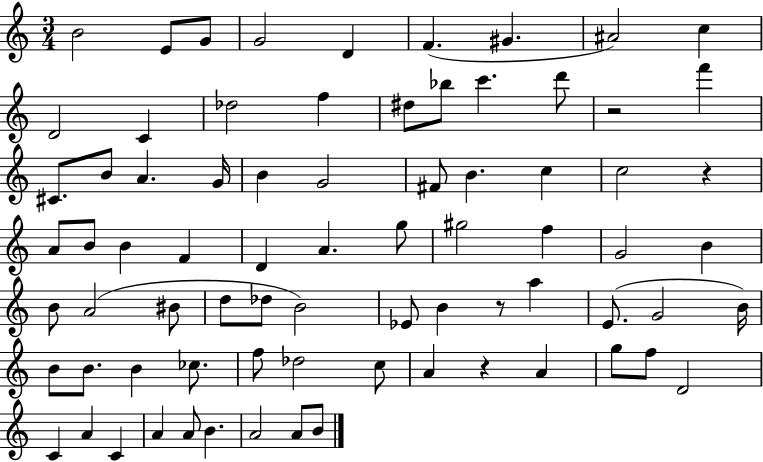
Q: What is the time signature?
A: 3/4